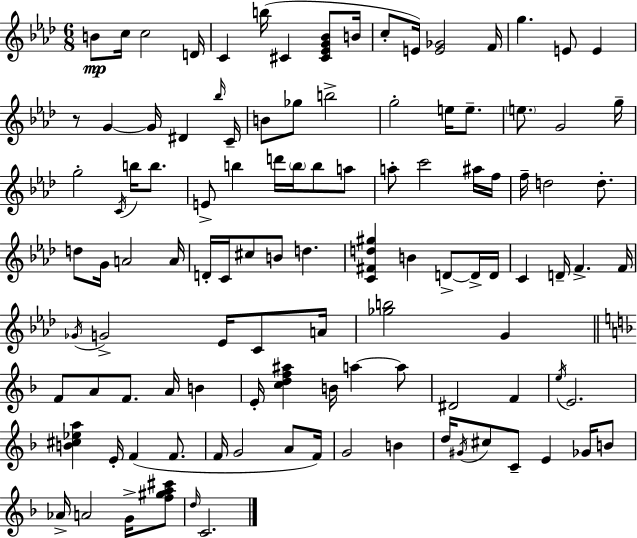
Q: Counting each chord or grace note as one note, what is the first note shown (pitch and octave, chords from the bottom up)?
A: B4